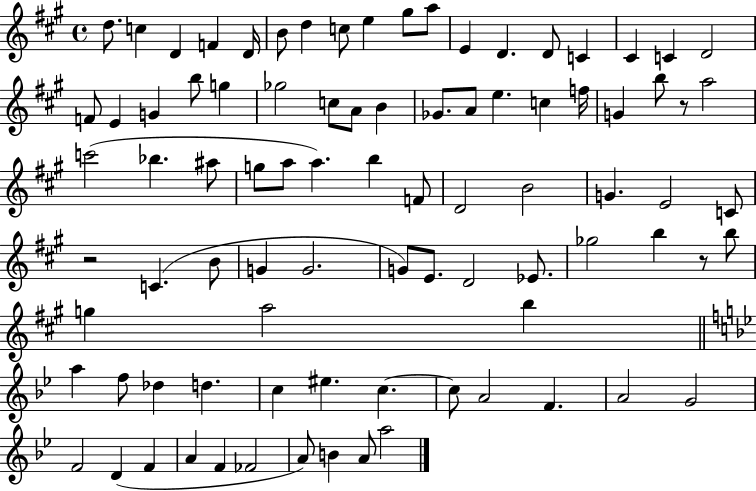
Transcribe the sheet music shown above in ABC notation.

X:1
T:
M:C
L:1/8
K:A
d3/2 =c2 D2 =F2 D/2 | B d2 =c e2 g a | E2 D3 D =C2 | C2 =C2 D4 |
=F E2 =G2 b =g2 | _g4 =c A B2 | _G3/2 A e3 =c2 =f/2 | =G2 b z a4 |
(=c'4 _b3 ^a | =g a a3) b2 =F | D4 B4 | =G3 E4 =C |
z4 (=C3 B | =G2 =G6 | =G) E3/2 D4 _E3/2 | _g4 b2 z b |
=g2 a4 b2 ||
K:Bb
a2 f _d2 =d3 | c2 ^e3 c3- | c A4 F3 | A4 G4 |
F4 (D2 F2 | A2 F2 _F4 | A) =B2 A a4 |]